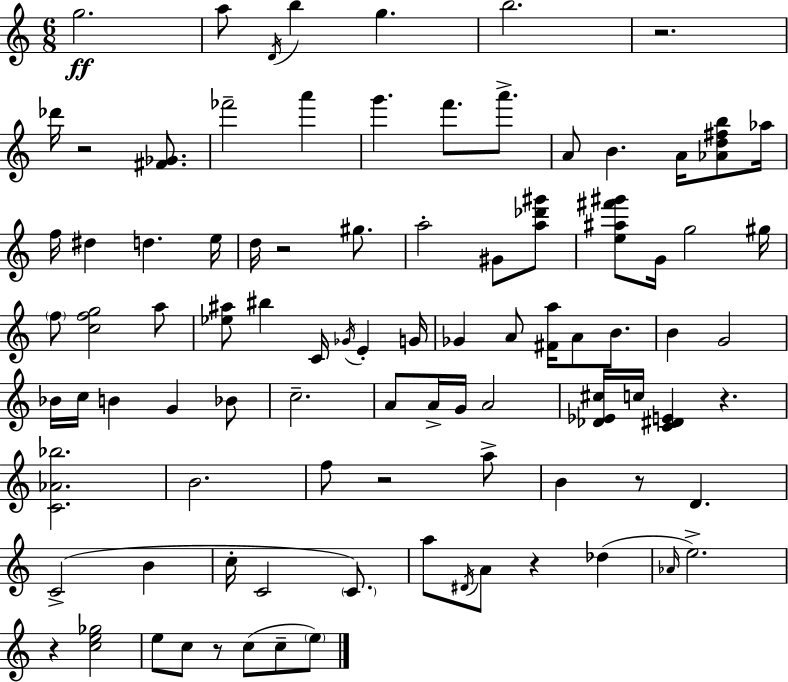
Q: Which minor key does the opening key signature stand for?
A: A minor